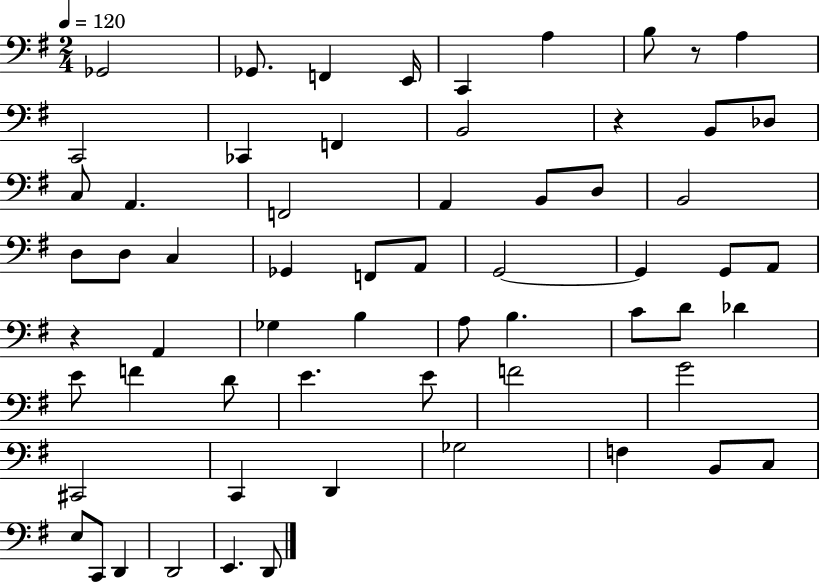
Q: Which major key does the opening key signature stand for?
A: G major